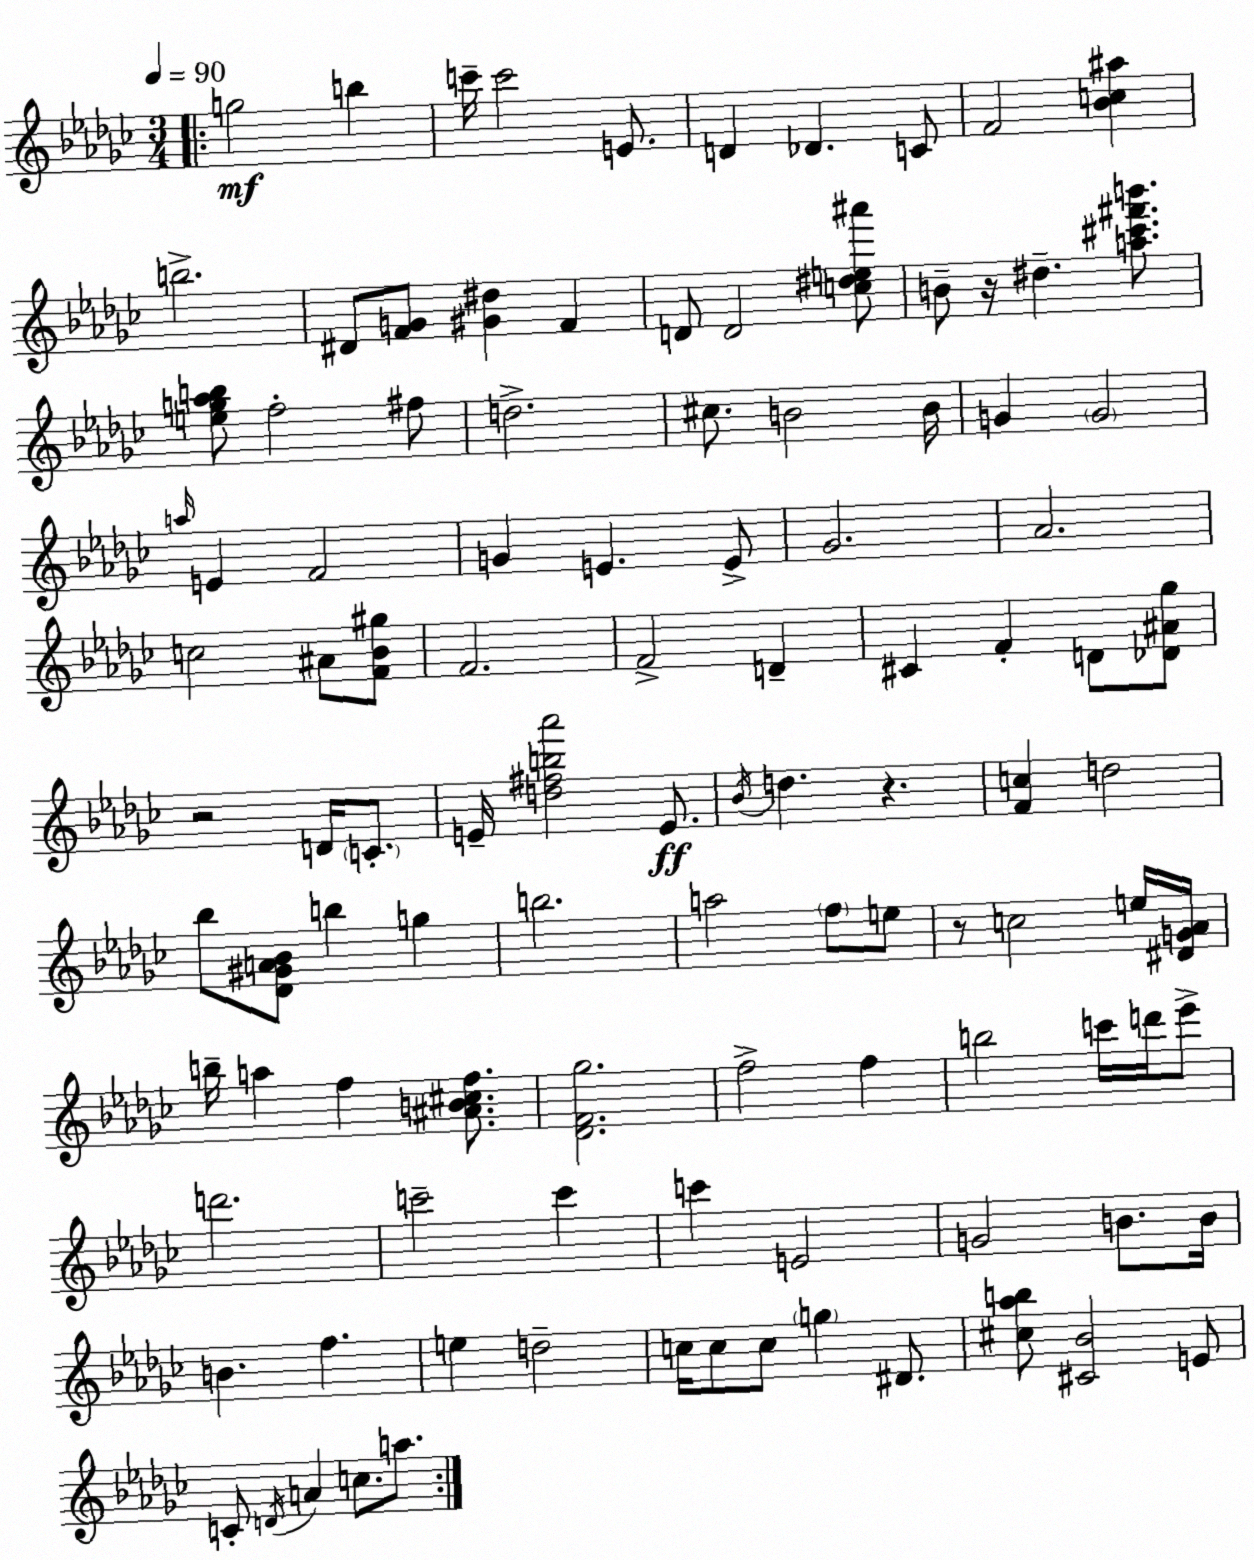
X:1
T:
M:3/4
L:1/8
Q:1/4=90
K:Ebm
|: !mf!=g4 =b2 | !tenuto!=c'/2 =c'4 =E3/2 | =D2 _D3 =C | F4 [B=c^a]2 |
!accent!=b6 | ^D [F=G] [^G^d]2 F2 | =D =D4 [=c^d=e^a'] | !tenuto!=B z/2 !tenuto!^d3 [=a^c'^f'=b']3/2 |
[=e=ga=b] .f4 ^f | !accent!=d6 | ^c3/2 =B4 =B/2 | =G2 =G4 |
{=a/2} =E2 F4 | =G2 =E3 !accent!=E | G6 | A6 |
=c4 ^A [FB^g] | F6 | !accent!F4 !tenuto!=D2 | ^C2 .F2 =D [_D^Ag] |
z4 =D/2 .=C3/2 | !tenuto!=E/2 [=d^f=ba']4 !ff!=E3/2 | {/B/2} =d3 z3 | [F=c]2 =d4 |
b [D^G=AB] =b2 =g2 | =b6 | =a4 f =e | z =c4 =e/2 [^D=GA]/2 |
!tenuto!=b/2 =a2 f2 [^A=B^cf]3/2 | [DFg]6 | !accent!f4 f2 | =b4 =c'/2 =d'/2 !accent!e' |
=d'6 | !tenuto!=c'4 =c'2 | =c'2 =E4 | =G4 =B3/2 =B/2 |
=B3 f3 | =e2 !tenuto!=d4 | =c/2 =c =c =g2 ^D3/2 | [^ca=b] [^C_B]4 =E |
.=C {/=D/2} =A2 =c3/2 =a3/2 :|